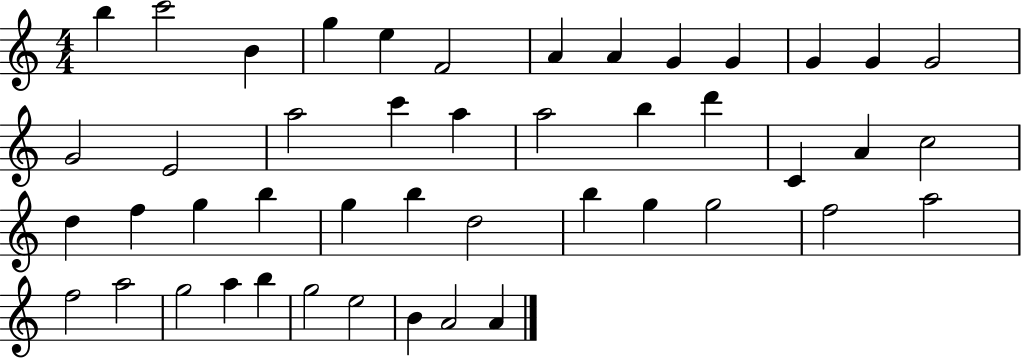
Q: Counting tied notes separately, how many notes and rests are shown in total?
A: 46